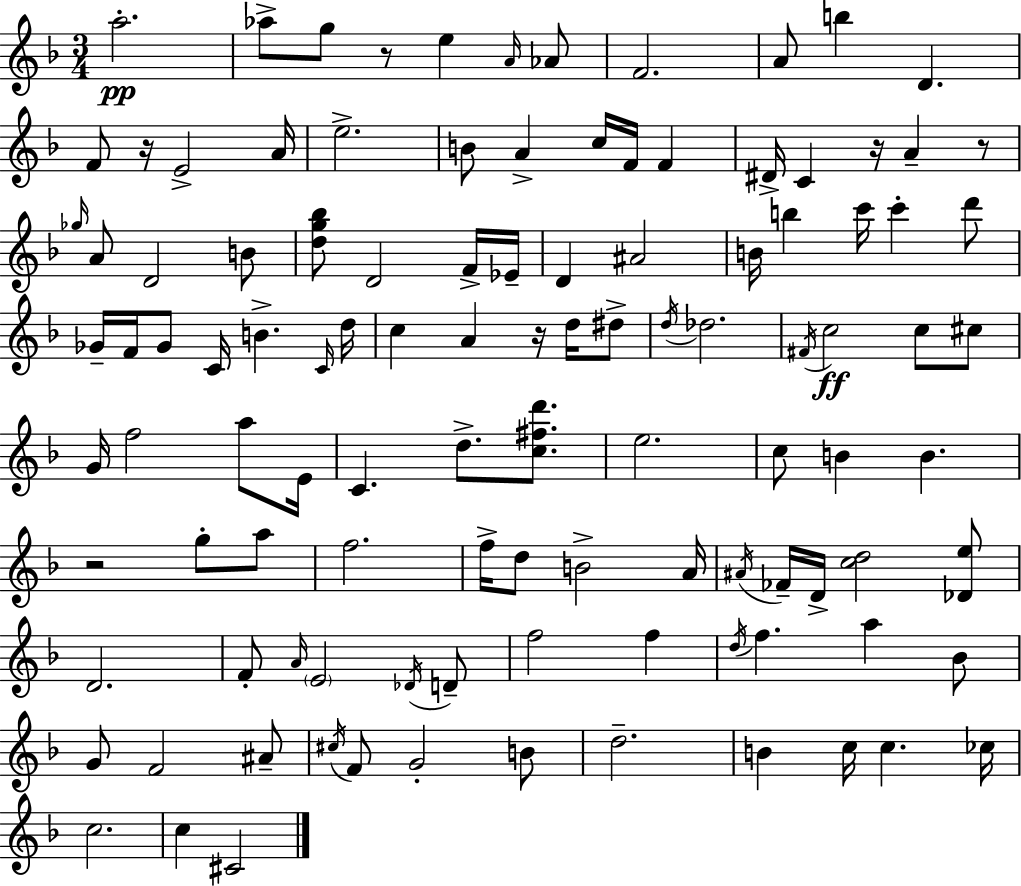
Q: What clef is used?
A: treble